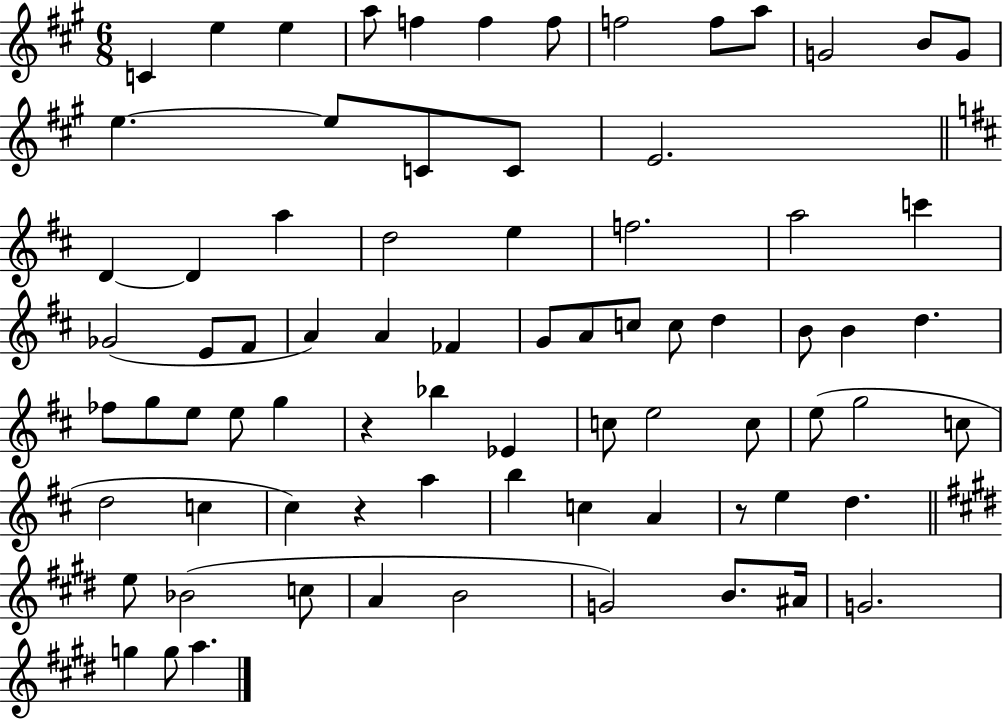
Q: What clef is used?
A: treble